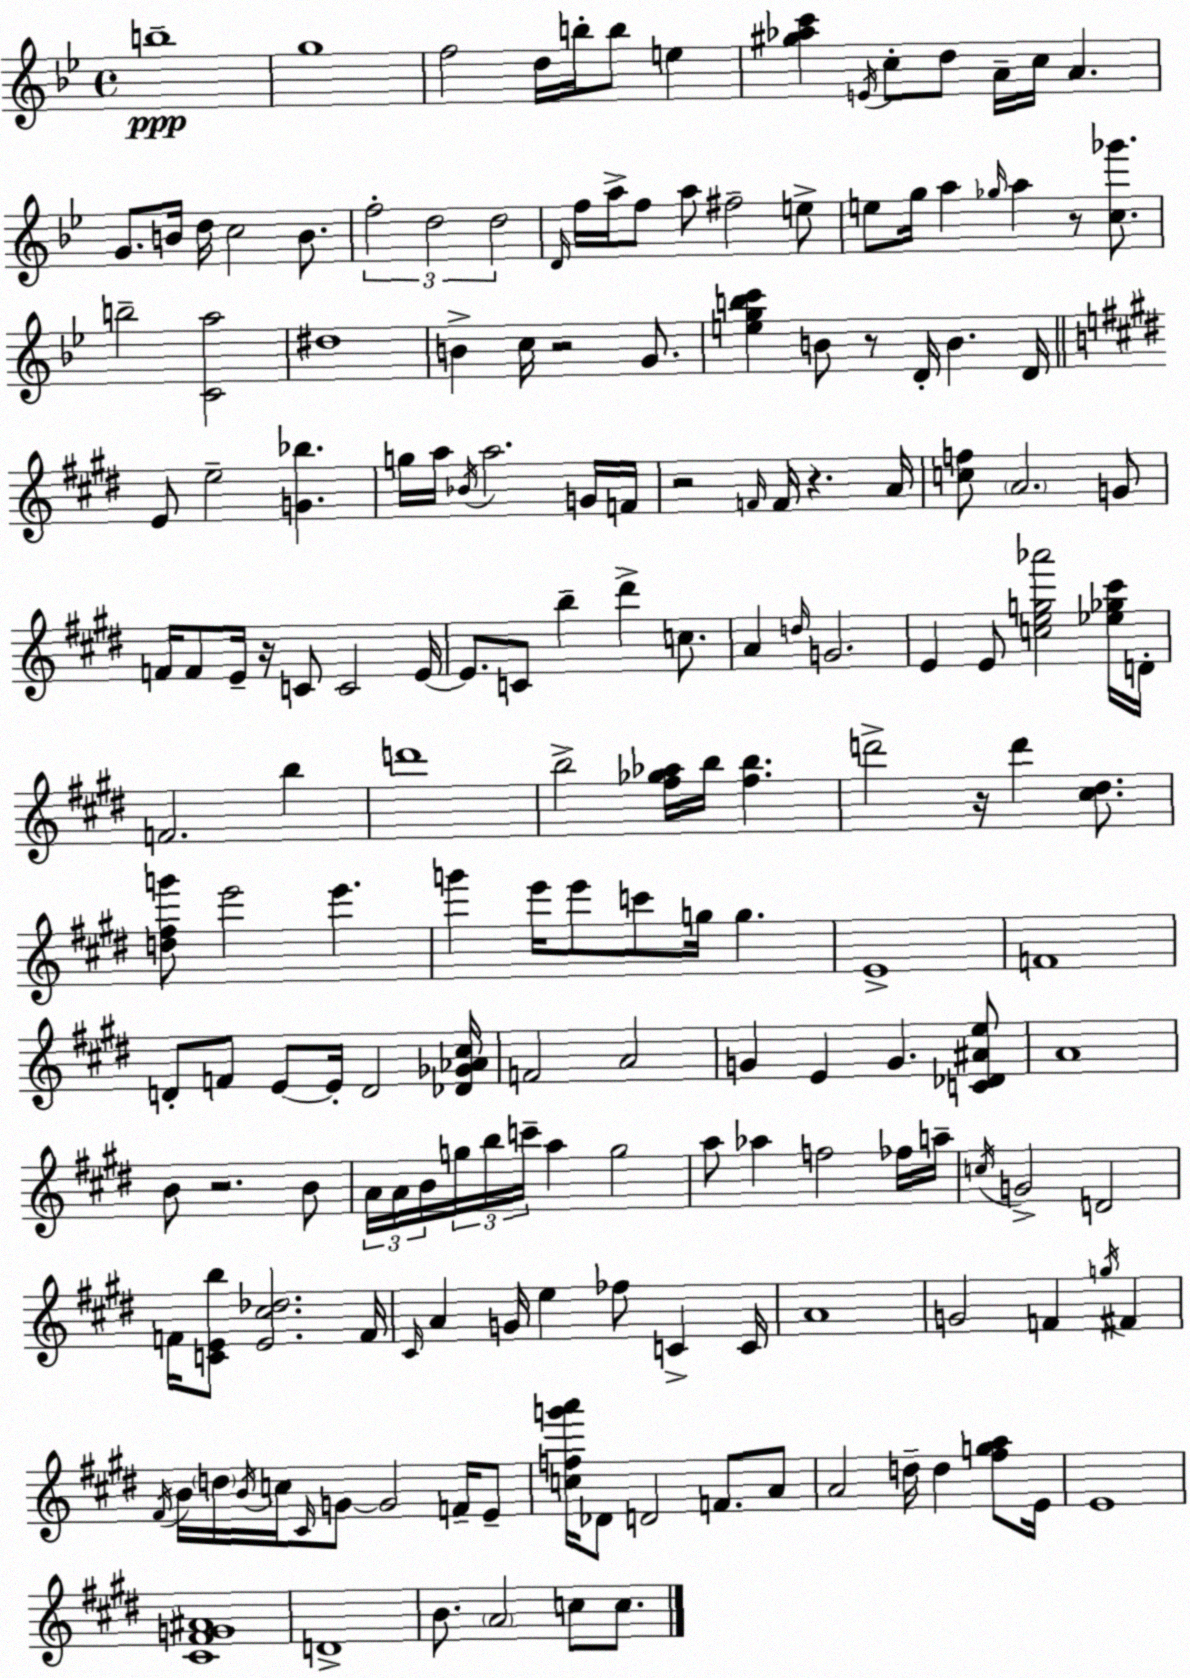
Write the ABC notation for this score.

X:1
T:
M:C
L:1/8
K:Bb
!ppp!!tenuto!=b8 | g8 | f4 d/2 .=b/2 =b =e2 | [^g_ac']2 {/=E/2} .c d !tenuto!=A/2 c/2 =A3 |
G3/2 =B/2 d/2 c4 =B3/2 | (3.f4 d4 d4 | {D/2} f/2 !accent!a/2 f a !tenuto!^f4 !accent!=e | =e g/2 a2 {_g/2} a2 z [c_g']3/2 |
!tenuto!=b4 [Ca]4 | ^d8 | !accent!=B2 c/2 z4 G3/2 | [=eg=bc']2 =B z .D/2 =B3 D/2 ||
K:E
E !tenuto!e4 [=G_b]3 | =g/2 a/2 {/_B/2} a6 =G/2 =F/2 | z4 {=F/2} =F/2 z3 A/2 | [=c=f] A6 =G |
=F/2 =F !tenuto!E/2 z/2 =C =C4 E/2- | E3/2 =C !tenuto!b2 !accent!d'2 =c3/2 | A2 {=d/2} =G6 | E2 E [=ce=g_a']4 [_e_g^c']/2 .=D/2 |
=F6 b2 | =d'8 | !accent!b4 [f_g_a]/2 b/2 [fb]3 | !accent!=d'4 z/2 =d'2 [c^d]3/2 |
[=df=g'] e'4 e'3 | =g'2 e'/2 e' =c' =g/2 =g3 | !accent!E8 | =F8 |
.=D =F E- .E/2 =D4 [_D_G_Ac]/2 | =F4 A4 | =G2 E2 =G3 [=C_D^Ae] | A8 |
B z6 B | (3A/2 A/2 B/2 (3=g/2 b/2 !tenuto!=c'/2 a2 =g4 | a _a2 =f4 _f/2 !tenuto!=a/2 | {/=c/2} !accent!=G4 =D4 |
=F/2 [=CEb] [E^c_d]6 =F/2 | {C/2} A2 =G/2 e2 _f !accent!=C2 =C/2 | A8 | =G4 =F2 {/=g/2} ^F2 |
{/F/2} B/2 =d/2 {/B/2} =c/2 {^C/2} =G- =G4 !tenuto!=F/2 !tenuto!E | [=c=f=g'a']/2 _D =D4 =F3/2 A | A4 !tenuto!=d/2 =d2 [f=ga] E/2 | E8 |
[CF=G^A]8 | !accent!=D8 | B3/2 A4 =c =c3/2 |]